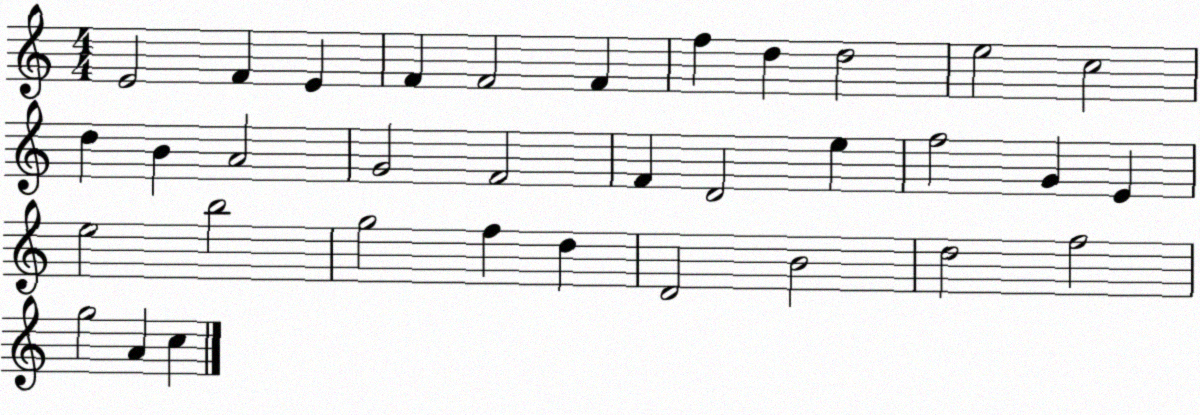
X:1
T:
M:4/4
L:1/8
K:C
E4 F2 E2 | F2 F4 F2 | f2 d2 d4 | e4 c4 |
d2 B2 A4 | G4 F4 | F2 D4 e2 | f4 G2 E2 |
e4 b4 | g4 f2 d2 | D4 B4 | d4 f4 |
g4 A2 c2 |]